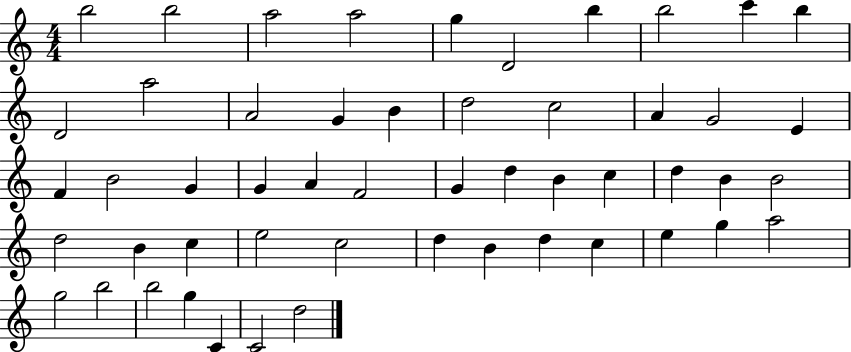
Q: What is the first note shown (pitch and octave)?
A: B5